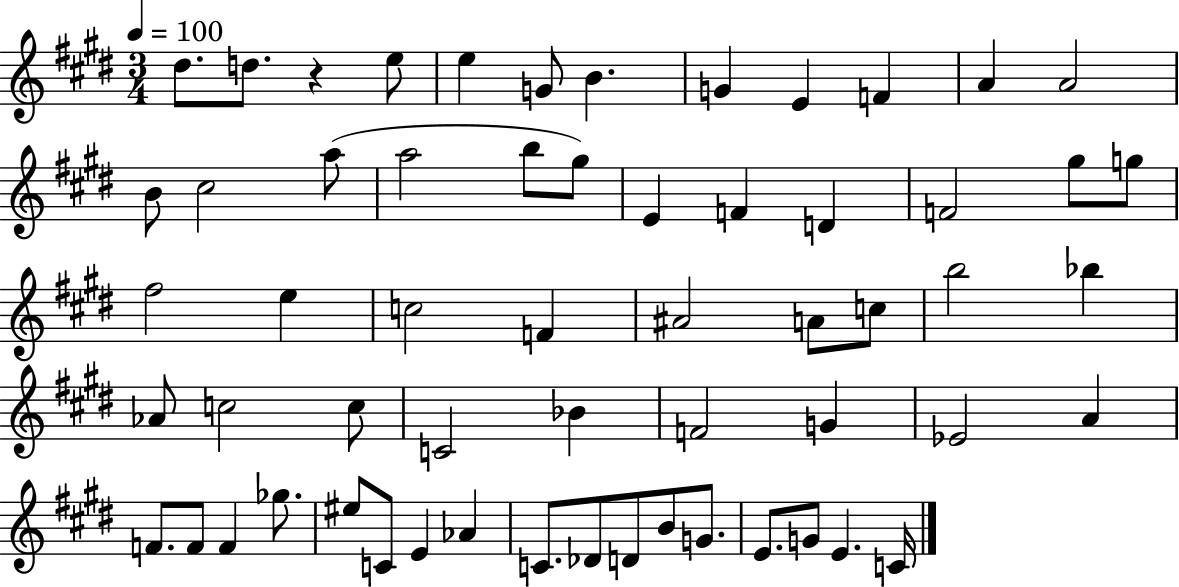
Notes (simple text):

D#5/e. D5/e. R/q E5/e E5/q G4/e B4/q. G4/q E4/q F4/q A4/q A4/h B4/e C#5/h A5/e A5/h B5/e G#5/e E4/q F4/q D4/q F4/h G#5/e G5/e F#5/h E5/q C5/h F4/q A#4/h A4/e C5/e B5/h Bb5/q Ab4/e C5/h C5/e C4/h Bb4/q F4/h G4/q Eb4/h A4/q F4/e. F4/e F4/q Gb5/e. E#5/e C4/e E4/q Ab4/q C4/e. Db4/e D4/e B4/e G4/e. E4/e. G4/e E4/q. C4/s